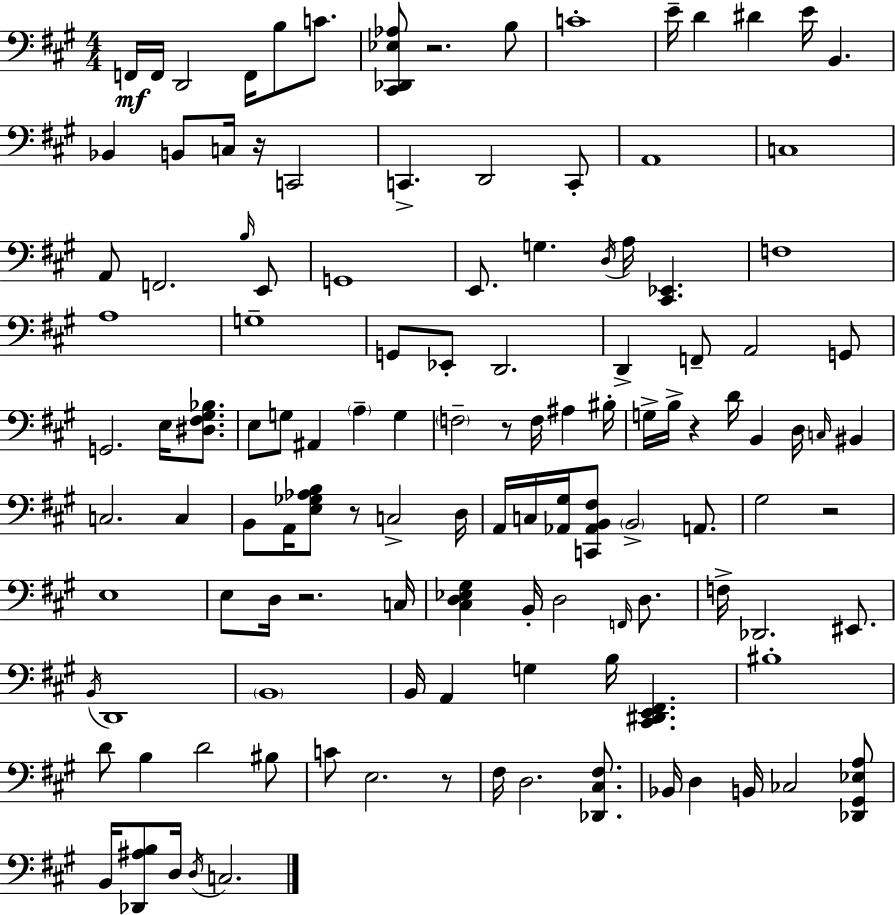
{
  \clef bass
  \numericTimeSignature
  \time 4/4
  \key a \major
  f,16\mf f,16 d,2 f,16 b8 c'8. | <cis, des, ees aes>8 r2. b8 | c'1-. | e'16-- d'4 dis'4 e'16 b,4. | \break bes,4 b,8 c16 r16 c,2 | c,4.-> d,2 c,8-. | a,1 | c1 | \break a,8 f,2. \grace { b16 } e,8 | g,1 | e,8. g4. \acciaccatura { d16 } a16 <cis, ees,>4. | f1 | \break a1 | g1-- | g,8 ees,8-. d,2. | d,4-> f,8-- a,2 g,8 | \break g,2. e16 <dis fis gis bes>8. | e8 g8 ais,4 \parenthesize a4-- g4 | \parenthesize f2-- r8 f16 ais4 bis16-. | g16-> b16-> r4 d'16 b,4 d16 \grace { c16 } bis,4 | \break c2. c4 | b,8 a,16 <e ges aes b>8 r8 c2-> d16 | a,16 c16 <aes, gis>16 <c, aes, b, fis>8 \parenthesize b,2-> a,8. | gis2 r2 | \break e1 | e8 d16 r2. c16 | <cis d ees gis>4 b,16-. d2 \grace { f,16 } d8. | f16-> des,2. eis,8. | \break \acciaccatura { b,16 } d,1 | \parenthesize b,1 | b,16 a,4 g4 b16 <cis, dis, e, fis,>4. | bis1-. | \break d'8 b4 d'2 bis8 | c'8 e2. r8 | fis16 d2. <des, cis fis>8. | bes,16 d4 b,16 ces2 <des, gis, ees a>8 | \break b,16 <des, ais b>8 d16 \acciaccatura { d16 } c2. | \bar "|."
}